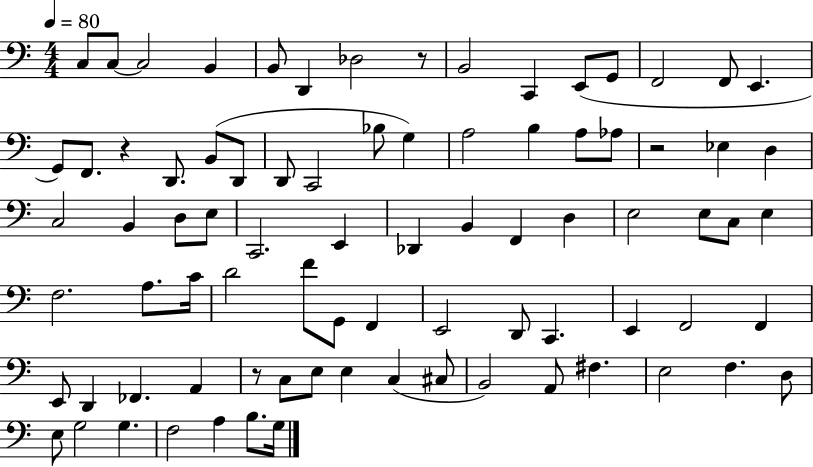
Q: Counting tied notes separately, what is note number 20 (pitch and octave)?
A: D2